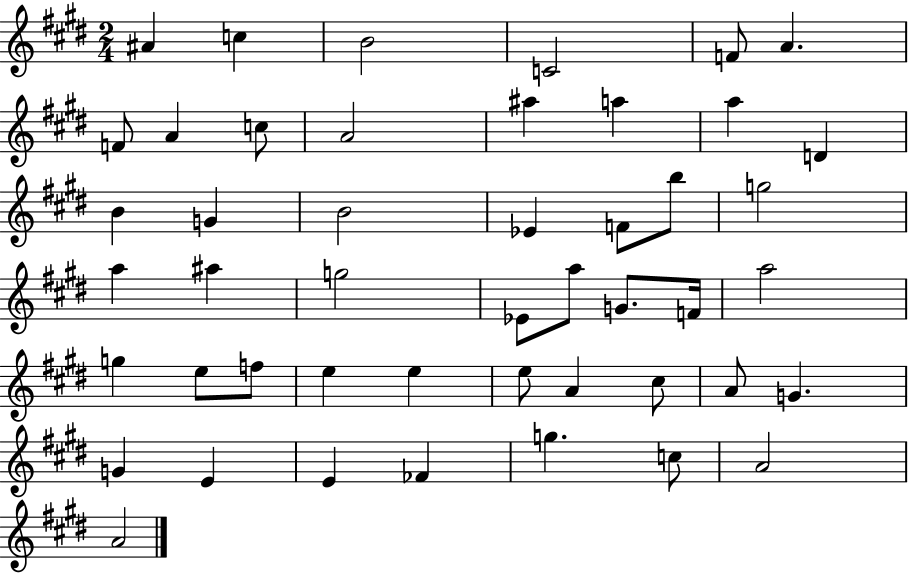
A#4/q C5/q B4/h C4/h F4/e A4/q. F4/e A4/q C5/e A4/h A#5/q A5/q A5/q D4/q B4/q G4/q B4/h Eb4/q F4/e B5/e G5/h A5/q A#5/q G5/h Eb4/e A5/e G4/e. F4/s A5/h G5/q E5/e F5/e E5/q E5/q E5/e A4/q C#5/e A4/e G4/q. G4/q E4/q E4/q Fb4/q G5/q. C5/e A4/h A4/h